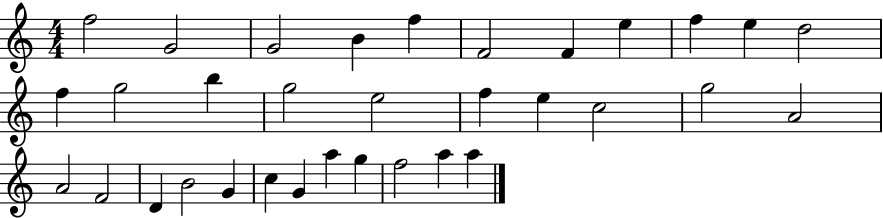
F5/h G4/h G4/h B4/q F5/q F4/h F4/q E5/q F5/q E5/q D5/h F5/q G5/h B5/q G5/h E5/h F5/q E5/q C5/h G5/h A4/h A4/h F4/h D4/q B4/h G4/q C5/q G4/q A5/q G5/q F5/h A5/q A5/q